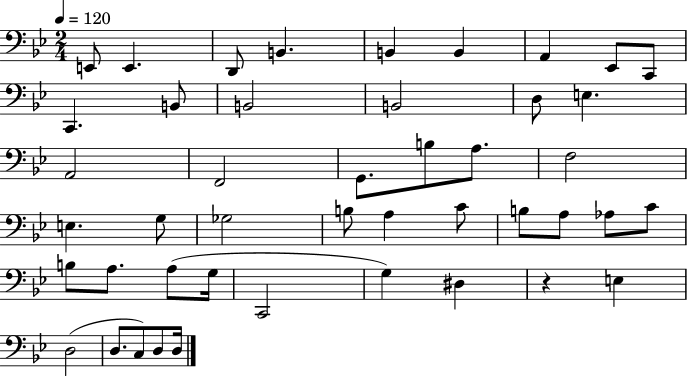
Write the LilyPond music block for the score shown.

{
  \clef bass
  \numericTimeSignature
  \time 2/4
  \key bes \major
  \tempo 4 = 120
  e,8 e,4. | d,8 b,4. | b,4 b,4 | a,4 ees,8 c,8 | \break c,4. b,8 | b,2 | b,2 | d8 e4. | \break a,2 | f,2 | g,8. b8 a8. | f2 | \break e4. g8 | ges2 | b8 a4 c'8 | b8 a8 aes8 c'8 | \break b8 a8. a8( g16 | c,2 | g4) dis4 | r4 e4 | \break d2( | d8. c8) d8 d16 | \bar "|."
}